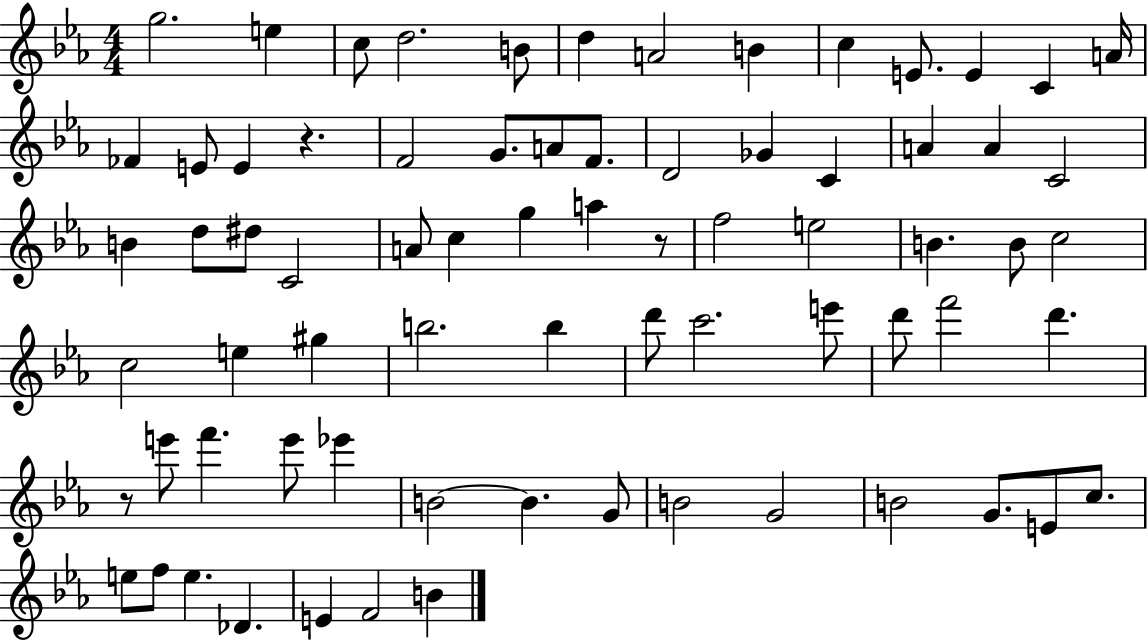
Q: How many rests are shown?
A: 3